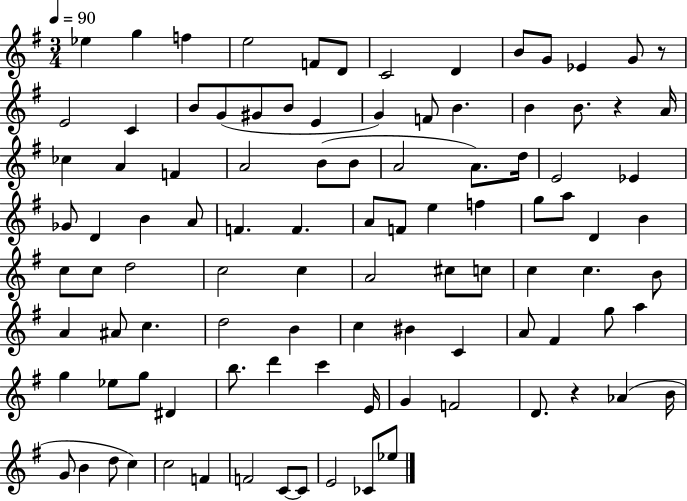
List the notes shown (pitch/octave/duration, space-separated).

Eb5/q G5/q F5/q E5/h F4/e D4/e C4/h D4/q B4/e G4/e Eb4/q G4/e R/e E4/h C4/q B4/e G4/e G#4/e B4/e E4/q G4/q F4/e B4/q. B4/q B4/e. R/q A4/s Cb5/q A4/q F4/q A4/h B4/e B4/e A4/h A4/e. D5/s E4/h Eb4/q Gb4/e D4/q B4/q A4/e F4/q. F4/q. A4/e F4/e E5/q F5/q G5/e A5/e D4/q B4/q C5/e C5/e D5/h C5/h C5/q A4/h C#5/e C5/e C5/q C5/q. B4/e A4/q A#4/e C5/q. D5/h B4/q C5/q B#4/q C4/q A4/e F#4/q G5/e A5/q G5/q Eb5/e G5/e D#4/q B5/e. D6/q C6/q E4/s G4/q F4/h D4/e. R/q Ab4/q B4/s G4/e B4/q D5/e C5/q C5/h F4/q F4/h C4/e C4/e E4/h Cb4/e Eb5/e